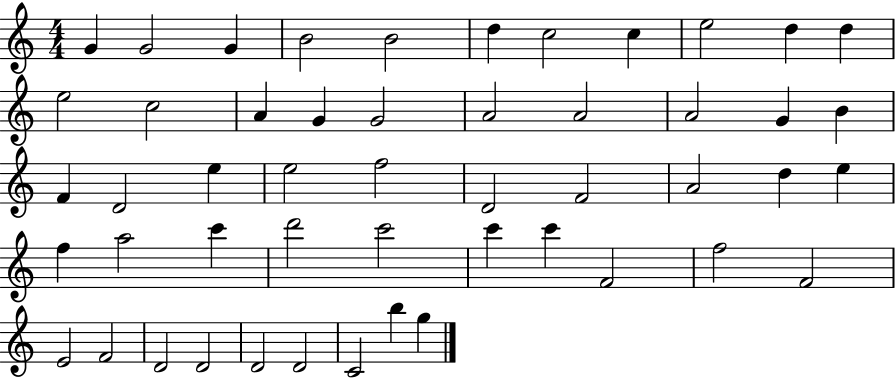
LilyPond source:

{
  \clef treble
  \numericTimeSignature
  \time 4/4
  \key c \major
  g'4 g'2 g'4 | b'2 b'2 | d''4 c''2 c''4 | e''2 d''4 d''4 | \break e''2 c''2 | a'4 g'4 g'2 | a'2 a'2 | a'2 g'4 b'4 | \break f'4 d'2 e''4 | e''2 f''2 | d'2 f'2 | a'2 d''4 e''4 | \break f''4 a''2 c'''4 | d'''2 c'''2 | c'''4 c'''4 f'2 | f''2 f'2 | \break e'2 f'2 | d'2 d'2 | d'2 d'2 | c'2 b''4 g''4 | \break \bar "|."
}